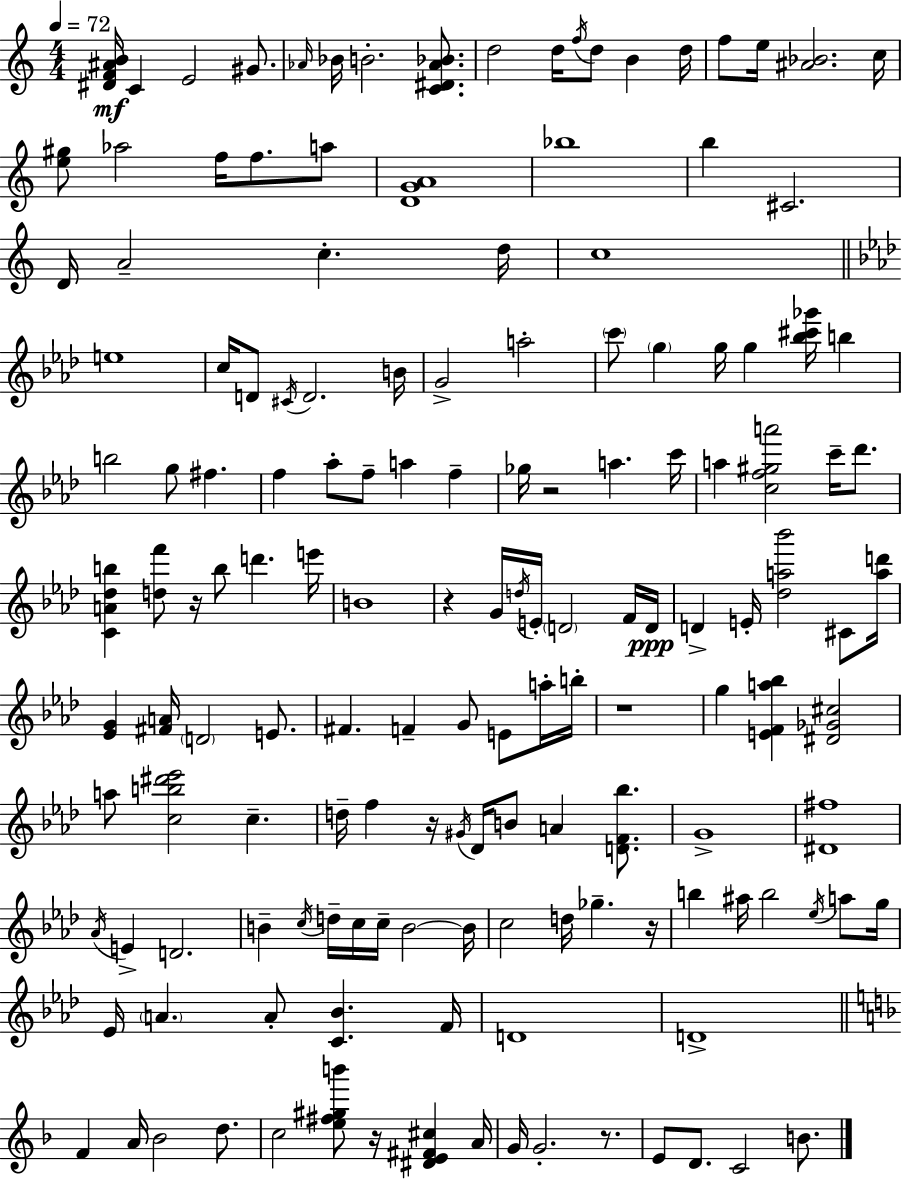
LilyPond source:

{
  \clef treble
  \numericTimeSignature
  \time 4/4
  \key a \minor
  \tempo 4 = 72
  <dis' f' ais' b'>16\mf c'4 e'2 gis'8. | \grace { aes'16 } bes'16 b'2.-. <c' dis' aes' bes'>8. | d''2 d''16 \acciaccatura { f''16 } d''8 b'4 d''16 | f''8 e''16 <ais' bes'>2. c''16 | \break <e'' gis''>8 aes''2 f''16 f''8. a''8 | <d' g' a'>1 | bes''1 | b''4 cis'2. | \break d'16 a'2-- c''4.-. d''16 | c''1 | \bar "||" \break \key f \minor e''1 | c''16 d'8 \acciaccatura { cis'16 } d'2. b'16 | g'2-> a''2-. | \parenthesize c'''8 \parenthesize g''4 g''16 g''4 <bes'' cis''' ges'''>16 b''4 | \break b''2 g''8 fis''4. | f''4 aes''8-. f''8-- a''4 f''4-- | ges''16 r2 a''4. c'''16 | a''4 <c'' f'' gis'' a'''>2 c'''16-- des'''8. | \break <c' a' des'' b''>4 <d'' f'''>8 r16 b''8 d'''4. e'''16 | b'1 | r4 g'16 \acciaccatura { d''16 } e'16-. \parenthesize d'2 f'16 d'16\ppp | d'4-> e'16-. <des'' a'' bes'''>2 cis'8 <a'' d'''>16 | \break <ees' g'>4 <fis' a'>16 \parenthesize d'2 e'8. | fis'4. f'4-- g'8 e'8 a''16-. b''16-. | r1 | g''4 <e' f' a'' bes''>4 <dis' ges' cis''>2 | \break a''8 <c'' b'' dis''' ees'''>2 c''4.-- | d''16-- f''4 r16 \acciaccatura { gis'16 } des'16 b'8 a'4 <d' f' bes''>8. | g'1-> | <dis' fis''>1 | \break \acciaccatura { aes'16 } e'4-> d'2. | b'4-- \acciaccatura { c''16 } d''16-- c''16 c''16-- b'2~ b'16 | c''2 d''16 ges''4.-- r16 | b''4 ais''16 b''2 \acciaccatura { ees''16 } a''8 g''16 | \break ees'16 \parenthesize a'4. a'8-. <c' bes'>4. f'16 | d'1 | d'1-> | \bar "||" \break \key f \major f'4 a'16 bes'2 d''8. | c''2 <e'' fis'' gis'' b'''>8 r16 <dis' e' fis' cis''>4 a'16 | g'16 g'2.-. r8. | e'8 d'8. c'2 b'8. | \break \bar "|."
}